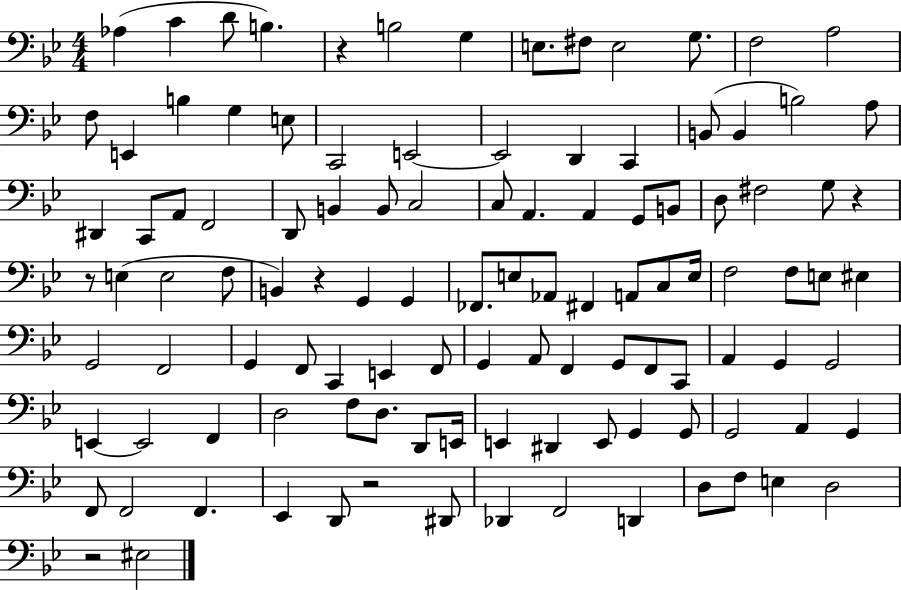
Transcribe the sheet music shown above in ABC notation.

X:1
T:
M:4/4
L:1/8
K:Bb clef=bass
(_A,2 C2 D =B,3) | z2 =B,4 G,2 | =E,3/2 ^F, =E,4 G,3/2 | F,4 A,4 |
F, =E,,2 =B,2 G,2 =E, | C,,4 =E,,4- | =E,,4 D,,2 C,,2 | (=B,, =B,,2 =B,4) A, |
^D,,2 C,, A,, F,,4 | D,, =B,,2 =B,, C,4 | C, A,,3 A,,2 G,, =B,, | D, ^F,4 G, z2 |
z (=E,2 =E,4 F, | =B,,2) z2 G,,2 G,,2 | _F,,3/2 =E, _A,, ^F,,2 =A,, C, =E,/2 | F,4 F, =E, ^E,2 |
G,,4 F,,4 | G,,2 F,, C,,2 =E,,2 F,, | G,,2 A,, F,,2 G,, F,, C,, | A,,2 G,,2 G,,4 |
=E,,2- =E,,4 F,,2 | D,4 F, D,3/2 D,, =E,,/2 | =E,,2 ^D,,2 =E,, G,,2 G,, | G,,4 A,,2 G,,2 |
F,, F,,4 F,,3 | E,,2 D,, z4 ^D,, | _D,,2 F,,4 =D,,2 | D, F, =E,2 D,4 |
z4 ^E,4 |]